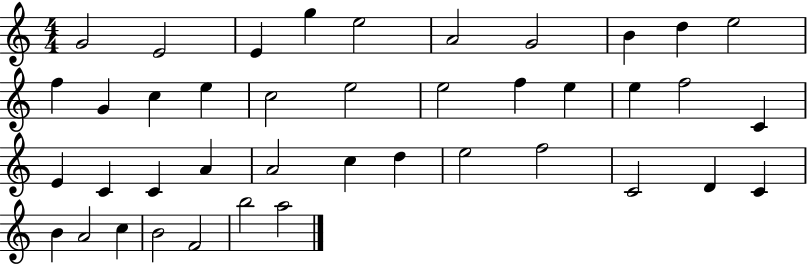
X:1
T:
M:4/4
L:1/8
K:C
G4 E4 | E2 g2 e4 | A4 G4 | B2 d2 e4 |
f2 G2 c2 e2 | c4 e4 | e4 f2 e2 | e2 f4 C2 |
E2 C2 C2 A2 | A4 c2 d2 | e4 f4 | C4 D2 C2 |
B2 A4 c2 | B4 F4 | b4 a4 |]